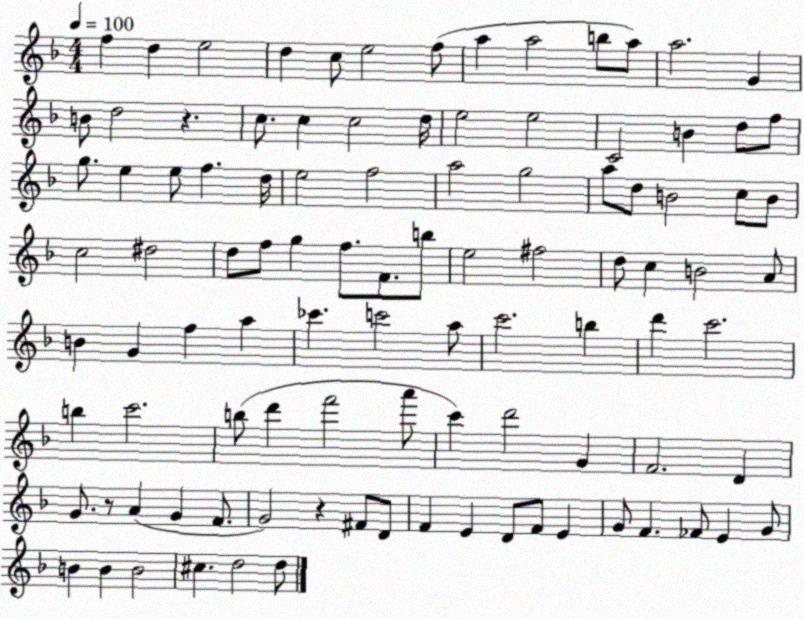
X:1
T:
M:4/4
L:1/8
Q:1/4=100
K:F
f2 d2 e4 | d2 c e4 (f | a2 a4 =b a) | a6 G2 |
=B d4 z3 | c3/2 c2 c4 d/2 | e4 e4 | C4 =B2 d f |
g3/2 e2 e f3 d/2 | e4 f4 | a4 g4 | a d =B4 c =B |
c4 ^d4 | d f g2 f3/2 F3/2 =b | e4 ^f4 | d c2 =B4 A |
=B2 G2 f2 a2 | _c'3 =c'4 a | c'6 =b2 | d'2 c'6 |
=b2 c'6 | (=b d'2 f'4 a' | c'2) d'4 G2 | F6 D2 |
G3/2 z (A2 G2 F3/2 | G4) z2 ^F D | F2 E2 D F E2 | G F3 _F E2 G |
=B2 =B2 =B4 | ^c3 d4 d |]